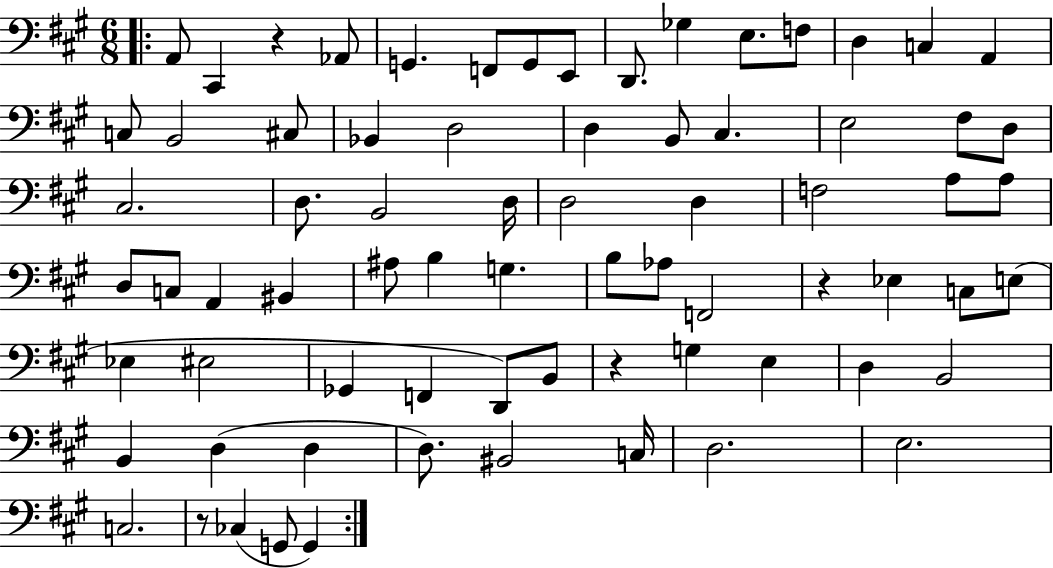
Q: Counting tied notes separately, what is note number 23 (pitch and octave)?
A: E3